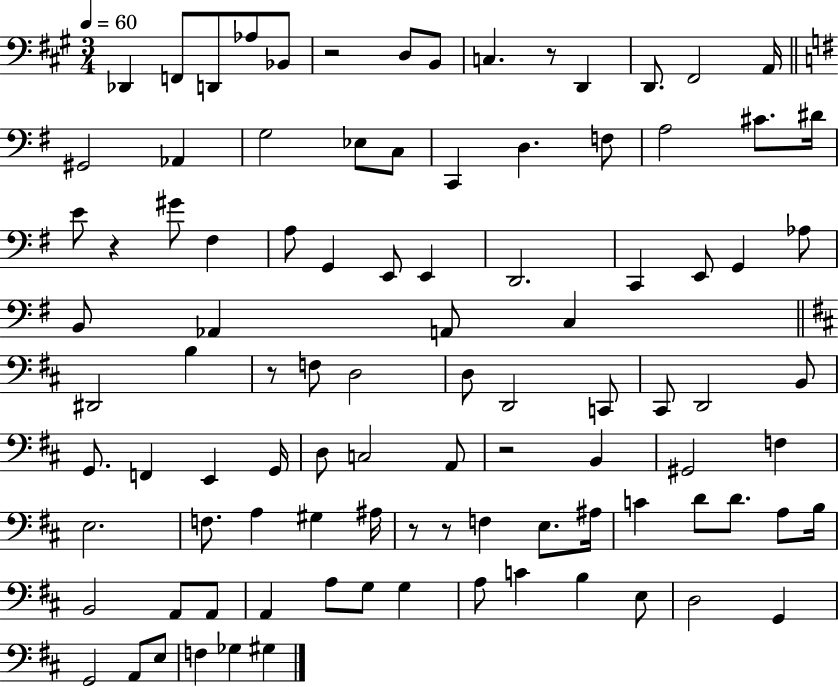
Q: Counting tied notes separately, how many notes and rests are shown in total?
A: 98